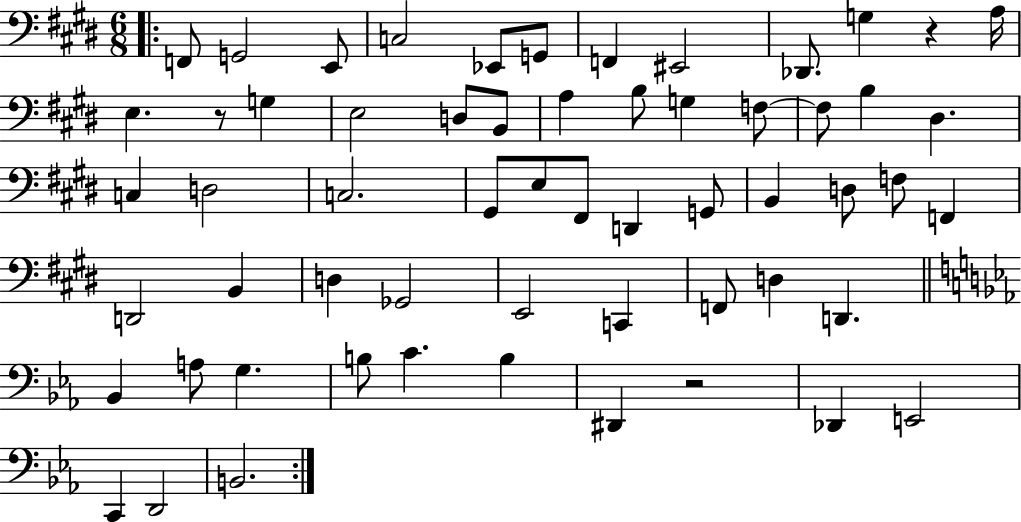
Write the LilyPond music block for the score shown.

{
  \clef bass
  \numericTimeSignature
  \time 6/8
  \key e \major
  \repeat volta 2 { \bar ".|:" f,8 g,2 e,8 | c2 ees,8 g,8 | f,4 eis,2 | des,8. g4 r4 a16 | \break e4. r8 g4 | e2 d8 b,8 | a4 b8 g4 f8~ | f8 b4 dis4. | \break c4 d2 | c2. | gis,8 e8 fis,8 d,4 g,8 | b,4 d8 f8 f,4 | \break d,2 b,4 | d4 ges,2 | e,2 c,4 | f,8 d4 d,4. | \break \bar "||" \break \key ees \major bes,4 a8 g4. | b8 c'4. b4 | dis,4 r2 | des,4 e,2 | \break c,4 d,2 | b,2. | }
}